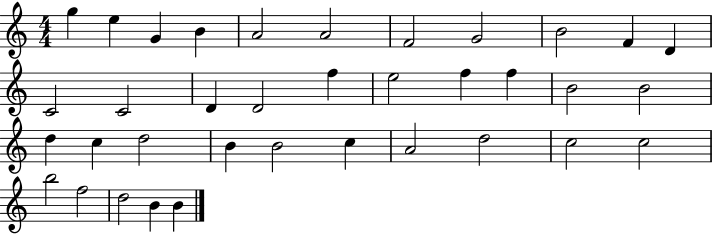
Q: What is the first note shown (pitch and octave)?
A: G5